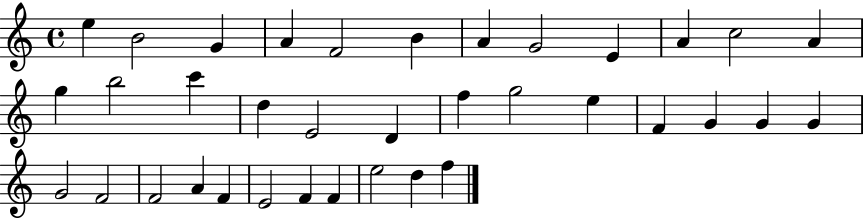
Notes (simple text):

E5/q B4/h G4/q A4/q F4/h B4/q A4/q G4/h E4/q A4/q C5/h A4/q G5/q B5/h C6/q D5/q E4/h D4/q F5/q G5/h E5/q F4/q G4/q G4/q G4/q G4/h F4/h F4/h A4/q F4/q E4/h F4/q F4/q E5/h D5/q F5/q